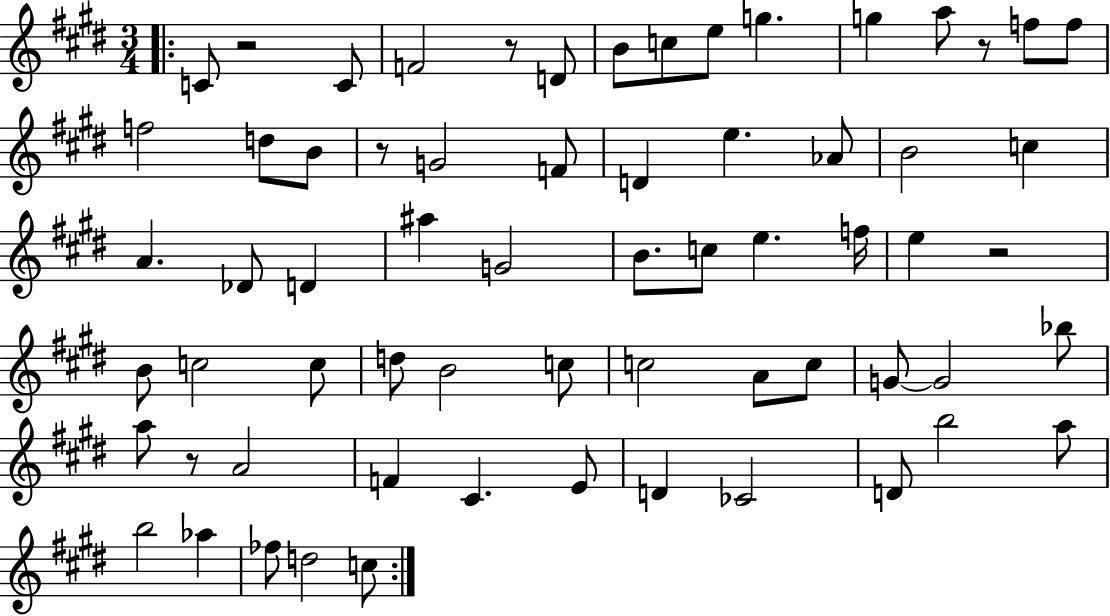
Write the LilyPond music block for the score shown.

{
  \clef treble
  \numericTimeSignature
  \time 3/4
  \key e \major
  \repeat volta 2 { \bar ".|:" c'8 r2 c'8 | f'2 r8 d'8 | b'8 c''8 e''8 g''4. | g''4 a''8 r8 f''8 f''8 | \break f''2 d''8 b'8 | r8 g'2 f'8 | d'4 e''4. aes'8 | b'2 c''4 | \break a'4. des'8 d'4 | ais''4 g'2 | b'8. c''8 e''4. f''16 | e''4 r2 | \break b'8 c''2 c''8 | d''8 b'2 c''8 | c''2 a'8 c''8 | g'8~ g'2 bes''8 | \break a''8 r8 a'2 | f'4 cis'4. e'8 | d'4 ces'2 | d'8 b''2 a''8 | \break b''2 aes''4 | fes''8 d''2 c''8 | }
}